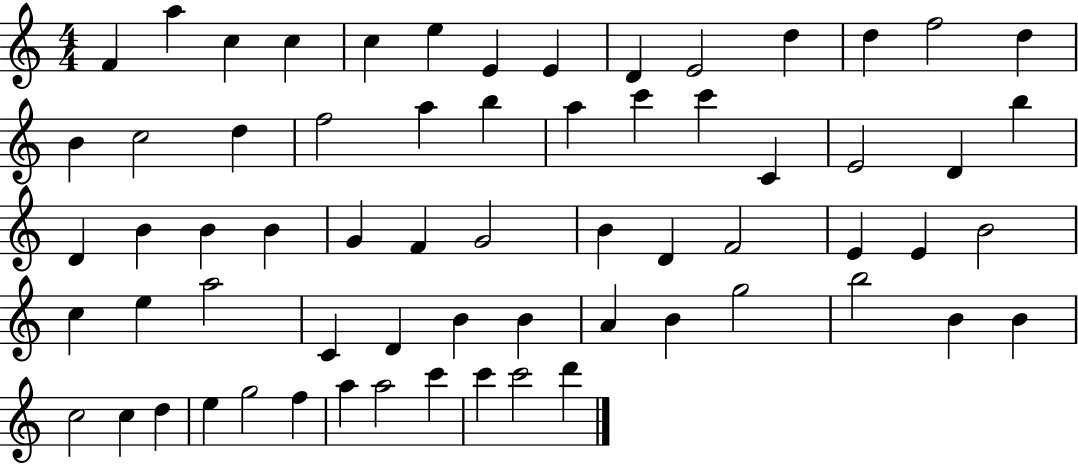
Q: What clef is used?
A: treble